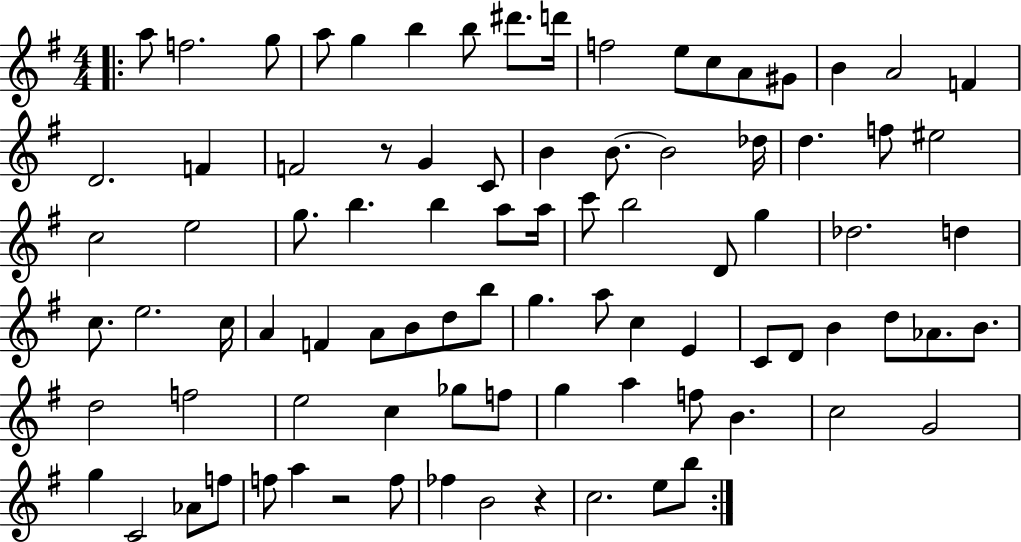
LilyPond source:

{
  \clef treble
  \numericTimeSignature
  \time 4/4
  \key g \major
  \repeat volta 2 { \bar ".|:" a''8 f''2. g''8 | a''8 g''4 b''4 b''8 dis'''8. d'''16 | f''2 e''8 c''8 a'8 gis'8 | b'4 a'2 f'4 | \break d'2. f'4 | f'2 r8 g'4 c'8 | b'4 b'8.~ b'2 des''16 | d''4. f''8 eis''2 | \break c''2 e''2 | g''8. b''4. b''4 a''8 a''16 | c'''8 b''2 d'8 g''4 | des''2. d''4 | \break c''8. e''2. c''16 | a'4 f'4 a'8 b'8 d''8 b''8 | g''4. a''8 c''4 e'4 | c'8 d'8 b'4 d''8 aes'8. b'8. | \break d''2 f''2 | e''2 c''4 ges''8 f''8 | g''4 a''4 f''8 b'4. | c''2 g'2 | \break g''4 c'2 aes'8 f''8 | f''8 a''4 r2 f''8 | fes''4 b'2 r4 | c''2. e''8 b''8 | \break }
}